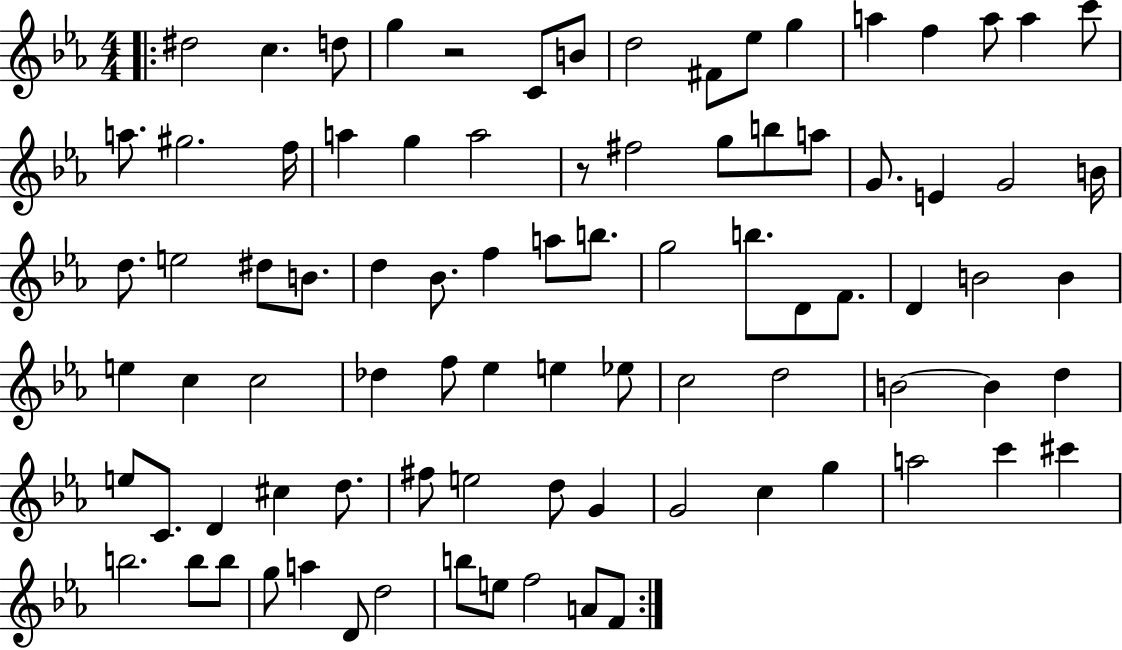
D#5/h C5/q. D5/e G5/q R/h C4/e B4/e D5/h F#4/e Eb5/e G5/q A5/q F5/q A5/e A5/q C6/e A5/e. G#5/h. F5/s A5/q G5/q A5/h R/e F#5/h G5/e B5/e A5/e G4/e. E4/q G4/h B4/s D5/e. E5/h D#5/e B4/e. D5/q Bb4/e. F5/q A5/e B5/e. G5/h B5/e. D4/e F4/e. D4/q B4/h B4/q E5/q C5/q C5/h Db5/q F5/e Eb5/q E5/q Eb5/e C5/h D5/h B4/h B4/q D5/q E5/e C4/e. D4/q C#5/q D5/e. F#5/e E5/h D5/e G4/q G4/h C5/q G5/q A5/h C6/q C#6/q B5/h. B5/e B5/e G5/e A5/q D4/e D5/h B5/e E5/e F5/h A4/e F4/e